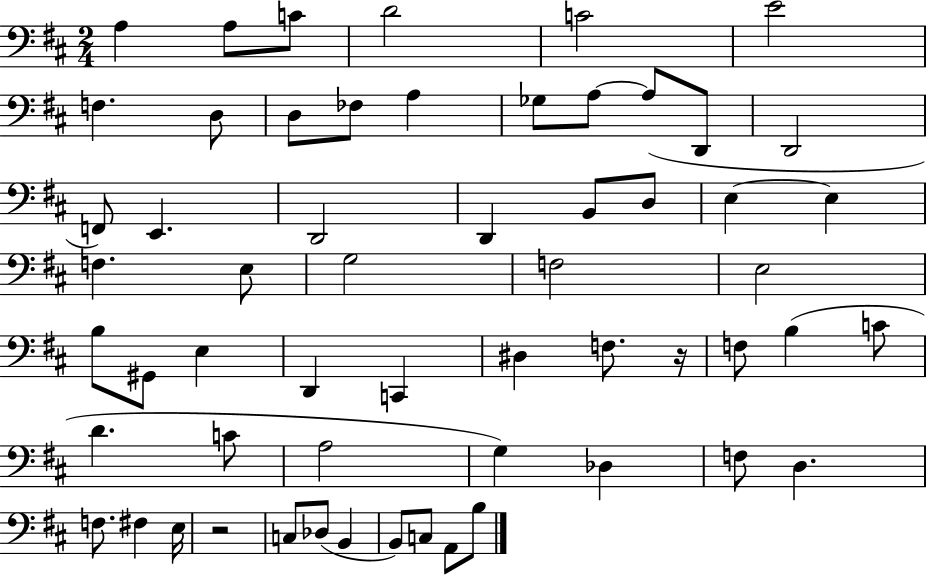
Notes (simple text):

A3/q A3/e C4/e D4/h C4/h E4/h F3/q. D3/e D3/e Fb3/e A3/q Gb3/e A3/e A3/e D2/e D2/h F2/e E2/q. D2/h D2/q B2/e D3/e E3/q E3/q F3/q. E3/e G3/h F3/h E3/h B3/e G#2/e E3/q D2/q C2/q D#3/q F3/e. R/s F3/e B3/q C4/e D4/q. C4/e A3/h G3/q Db3/q F3/e D3/q. F3/e. F#3/q E3/s R/h C3/e Db3/e B2/q B2/e C3/e A2/e B3/e